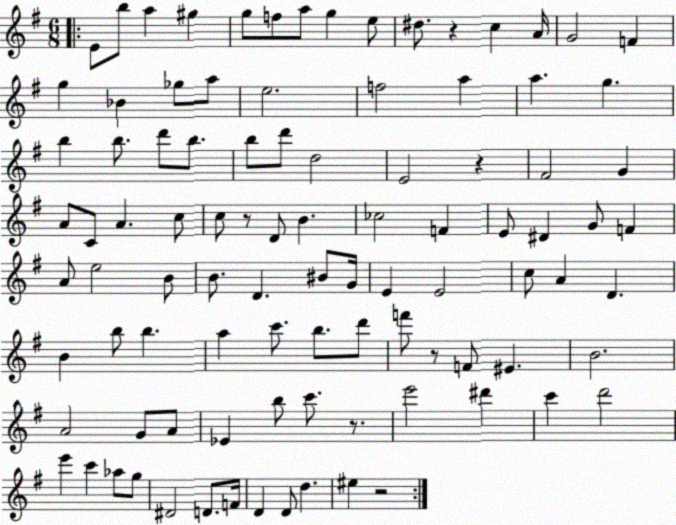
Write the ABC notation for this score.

X:1
T:
M:6/8
L:1/8
K:G
|: E b a2 ^g2 | g =f a g2 e | ^d3/2 z2 c2 A/2 | G4 =F2 |
g2 _B2 _g a | e6 | =f4 a2 | a3 g3 |
b2 b3/2 d' b3/2 | b d' d4 | E4 z2 | F4 G2 |
A C A3 c | c z D B3 | _c4 =F2 | E ^D2 G =F2 |
A e4 B | B3/2 D3 ^B G/2 | E2 E4 | c A2 D3 |
B2 b b3 | a2 c'3/2 b3/2 d' | =f' z =F ^E3 | B6 |
A4 G A | _E2 b c'3/2 z3/2 | e'4 ^d'2 | c'2 d'4 |
e'2 c'2 _a g | ^D4 =D3/2 =F/2 | D2 D d3 | ^e2 z4 :|